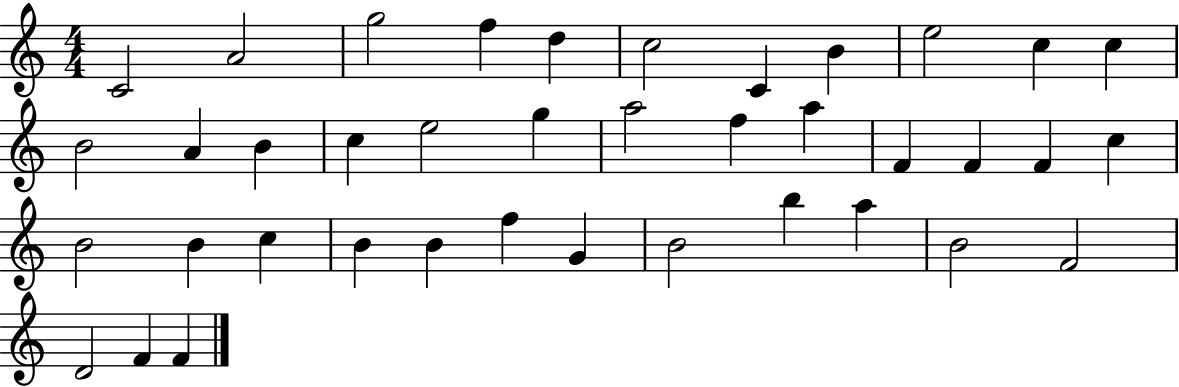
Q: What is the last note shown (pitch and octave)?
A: F4